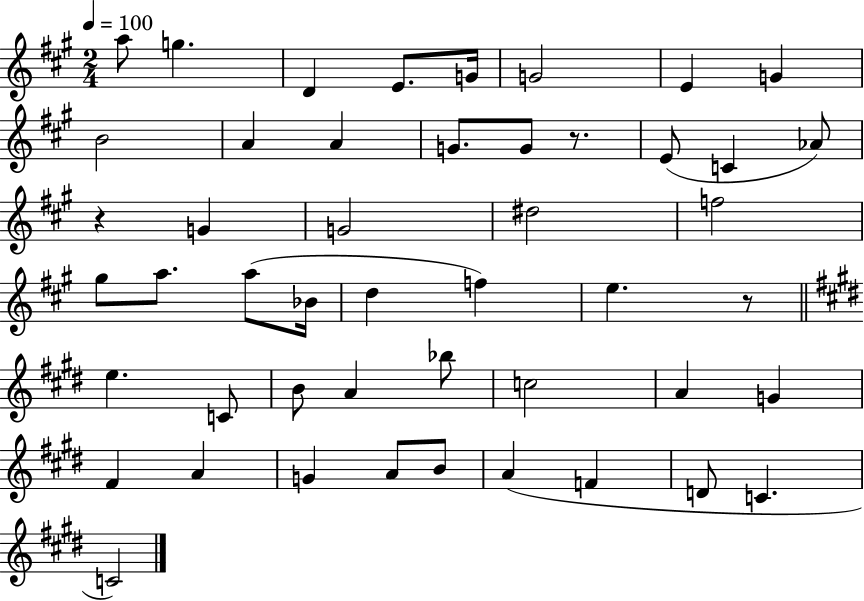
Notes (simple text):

A5/e G5/q. D4/q E4/e. G4/s G4/h E4/q G4/q B4/h A4/q A4/q G4/e. G4/e R/e. E4/e C4/q Ab4/e R/q G4/q G4/h D#5/h F5/h G#5/e A5/e. A5/e Bb4/s D5/q F5/q E5/q. R/e E5/q. C4/e B4/e A4/q Bb5/e C5/h A4/q G4/q F#4/q A4/q G4/q A4/e B4/e A4/q F4/q D4/e C4/q. C4/h